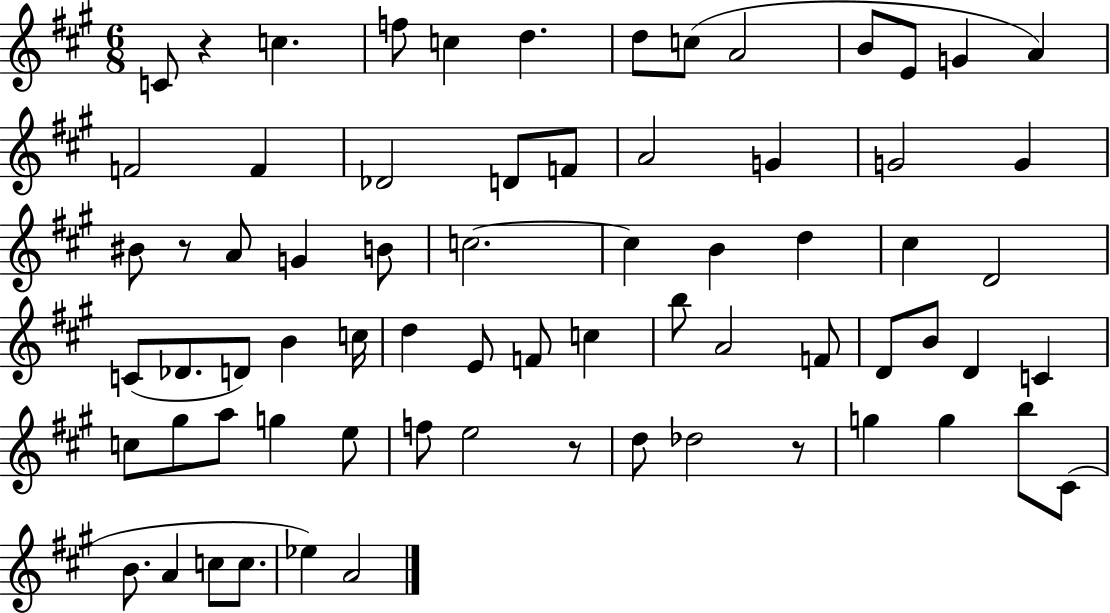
C4/e R/q C5/q. F5/e C5/q D5/q. D5/e C5/e A4/h B4/e E4/e G4/q A4/q F4/h F4/q Db4/h D4/e F4/e A4/h G4/q G4/h G4/q B#4/e R/e A4/e G4/q B4/e C5/h. C5/q B4/q D5/q C#5/q D4/h C4/e Db4/e. D4/e B4/q C5/s D5/q E4/e F4/e C5/q B5/e A4/h F4/e D4/e B4/e D4/q C4/q C5/e G#5/e A5/e G5/q E5/e F5/e E5/h R/e D5/e Db5/h R/e G5/q G5/q B5/e C#4/e B4/e. A4/q C5/e C5/e. Eb5/q A4/h